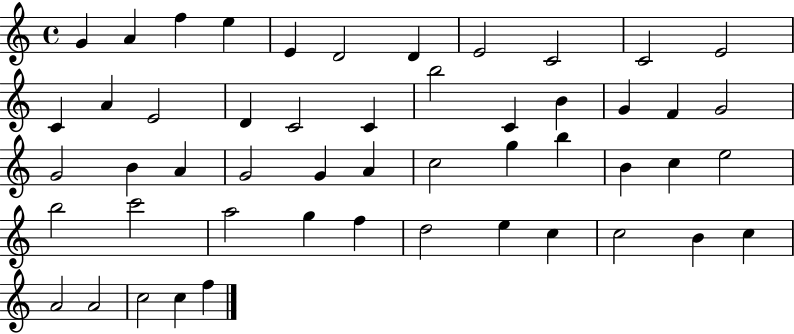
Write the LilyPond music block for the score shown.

{
  \clef treble
  \time 4/4
  \defaultTimeSignature
  \key c \major
  g'4 a'4 f''4 e''4 | e'4 d'2 d'4 | e'2 c'2 | c'2 e'2 | \break c'4 a'4 e'2 | d'4 c'2 c'4 | b''2 c'4 b'4 | g'4 f'4 g'2 | \break g'2 b'4 a'4 | g'2 g'4 a'4 | c''2 g''4 b''4 | b'4 c''4 e''2 | \break b''2 c'''2 | a''2 g''4 f''4 | d''2 e''4 c''4 | c''2 b'4 c''4 | \break a'2 a'2 | c''2 c''4 f''4 | \bar "|."
}